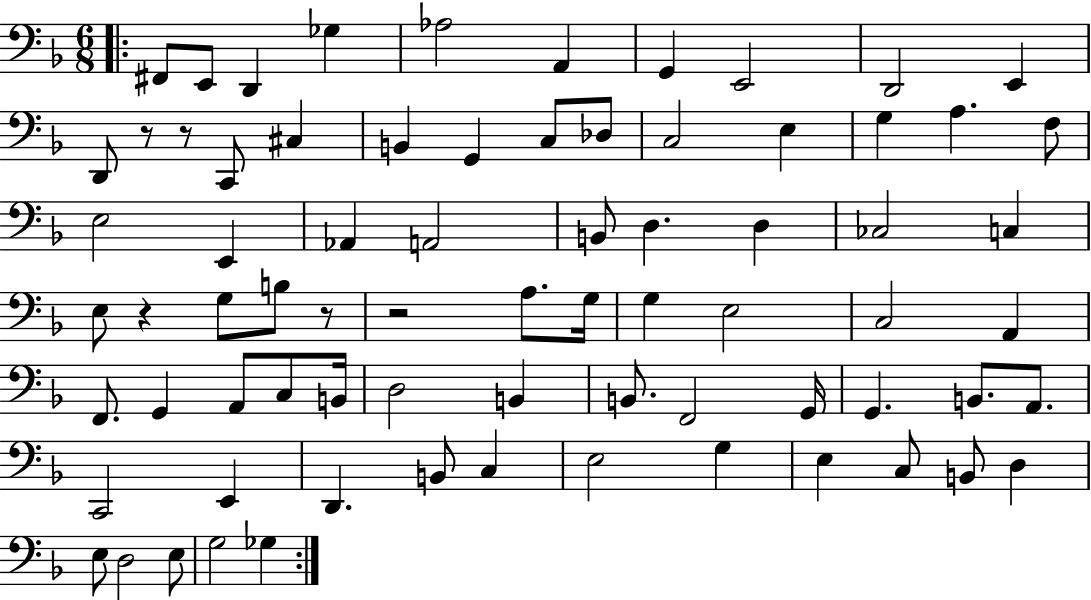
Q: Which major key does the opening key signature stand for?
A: F major